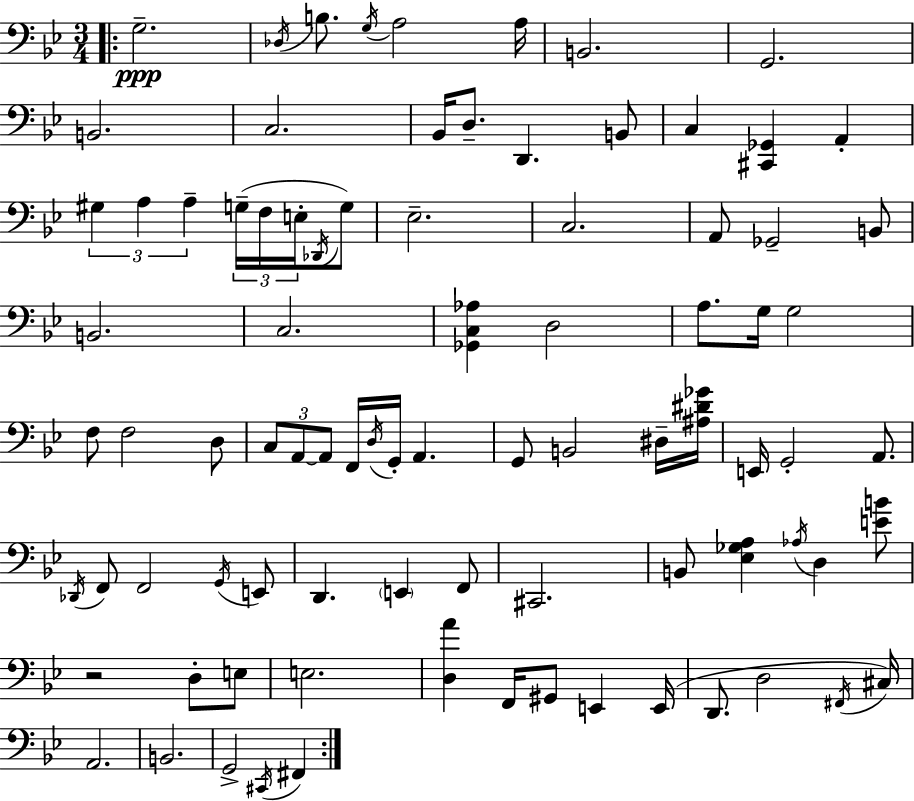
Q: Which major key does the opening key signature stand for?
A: Bb major